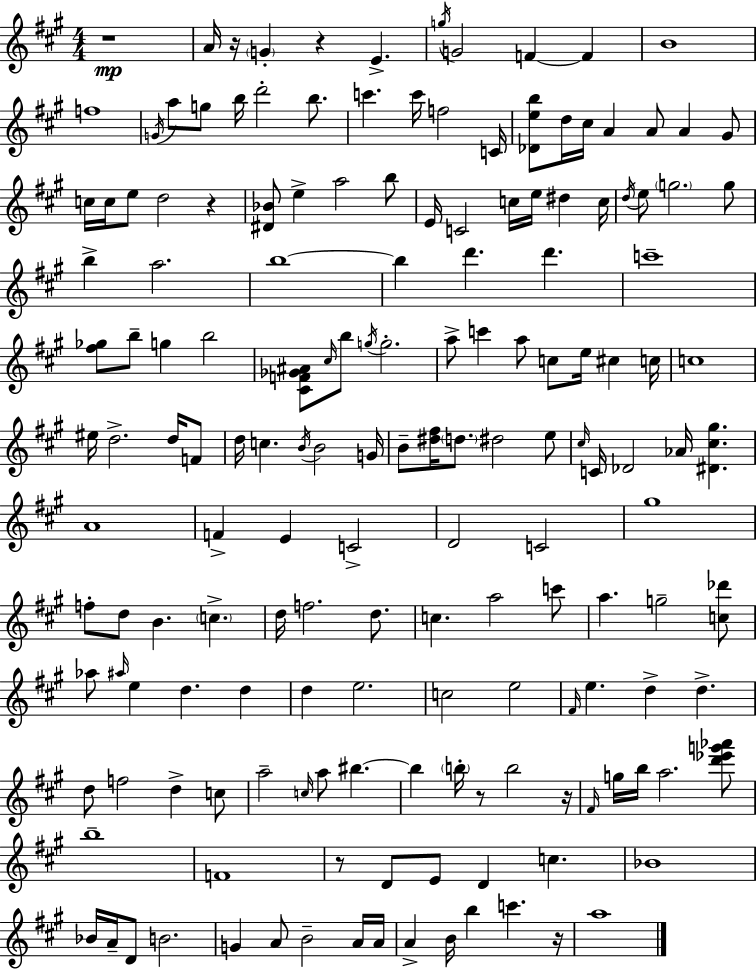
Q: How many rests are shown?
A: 8